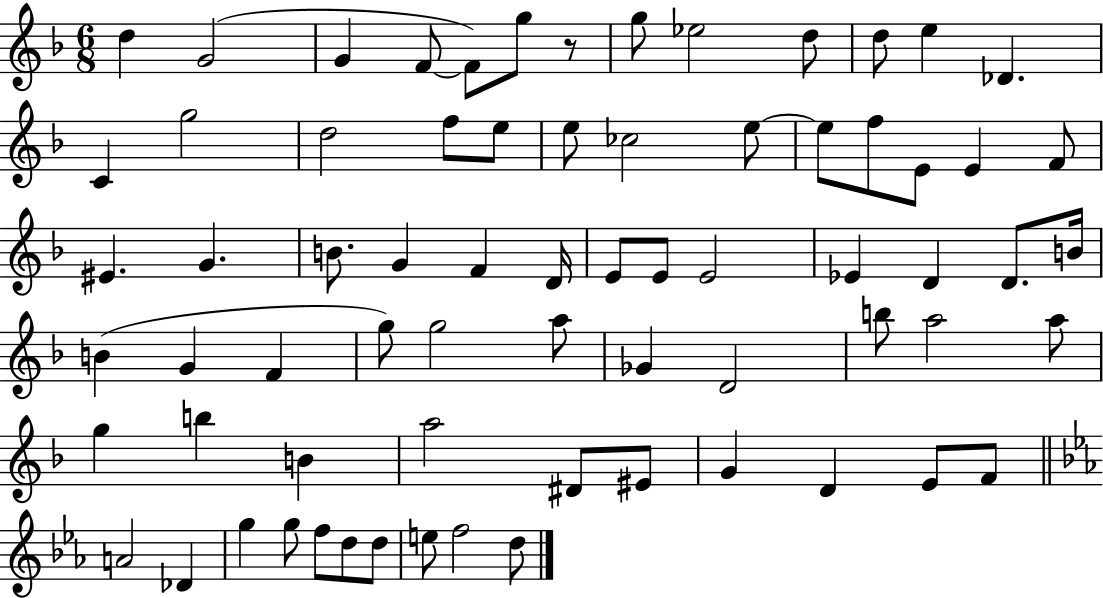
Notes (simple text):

D5/q G4/h G4/q F4/e F4/e G5/e R/e G5/e Eb5/h D5/e D5/e E5/q Db4/q. C4/q G5/h D5/h F5/e E5/e E5/e Cb5/h E5/e E5/e F5/e E4/e E4/q F4/e E#4/q. G4/q. B4/e. G4/q F4/q D4/s E4/e E4/e E4/h Eb4/q D4/q D4/e. B4/s B4/q G4/q F4/q G5/e G5/h A5/e Gb4/q D4/h B5/e A5/h A5/e G5/q B5/q B4/q A5/h D#4/e E#4/e G4/q D4/q E4/e F4/e A4/h Db4/q G5/q G5/e F5/e D5/e D5/e E5/e F5/h D5/e